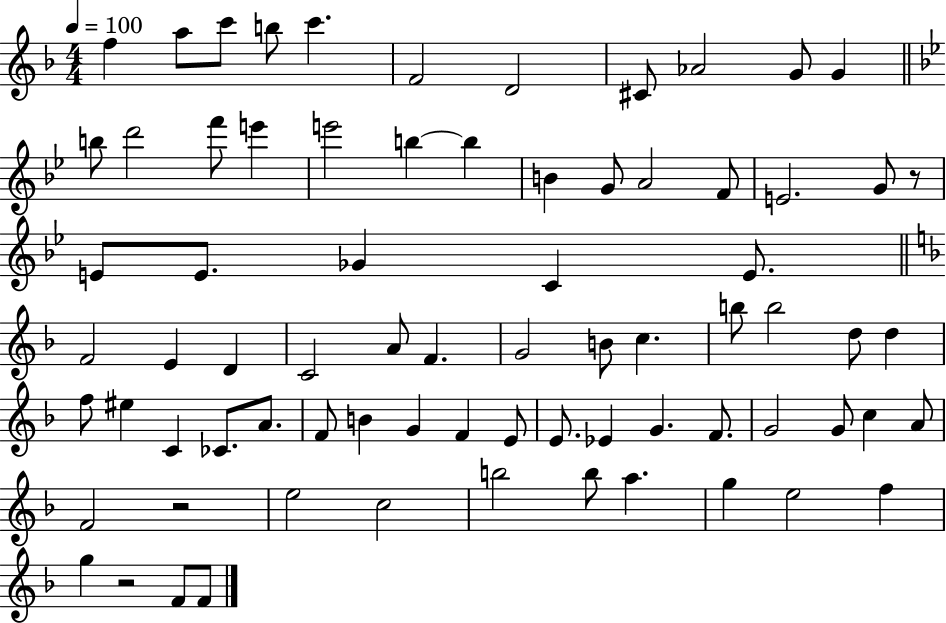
{
  \clef treble
  \numericTimeSignature
  \time 4/4
  \key f \major
  \tempo 4 = 100
  f''4 a''8 c'''8 b''8 c'''4. | f'2 d'2 | cis'8 aes'2 g'8 g'4 | \bar "||" \break \key g \minor b''8 d'''2 f'''8 e'''4 | e'''2 b''4~ b''4 | b'4 g'8 a'2 f'8 | e'2. g'8 r8 | \break e'8 e'8. ges'4 c'4 e'8. | \bar "||" \break \key d \minor f'2 e'4 d'4 | c'2 a'8 f'4. | g'2 b'8 c''4. | b''8 b''2 d''8 d''4 | \break f''8 eis''4 c'4 ces'8. a'8. | f'8 b'4 g'4 f'4 e'8 | e'8. ees'4 g'4. f'8. | g'2 g'8 c''4 a'8 | \break f'2 r2 | e''2 c''2 | b''2 b''8 a''4. | g''4 e''2 f''4 | \break g''4 r2 f'8 f'8 | \bar "|."
}